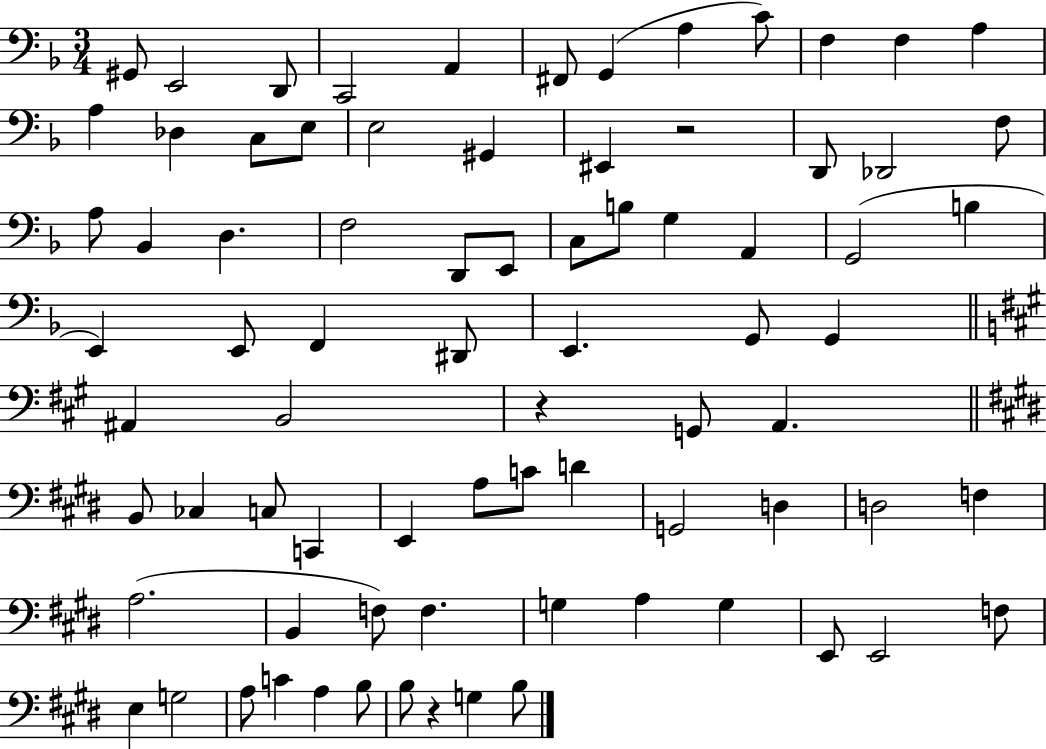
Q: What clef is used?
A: bass